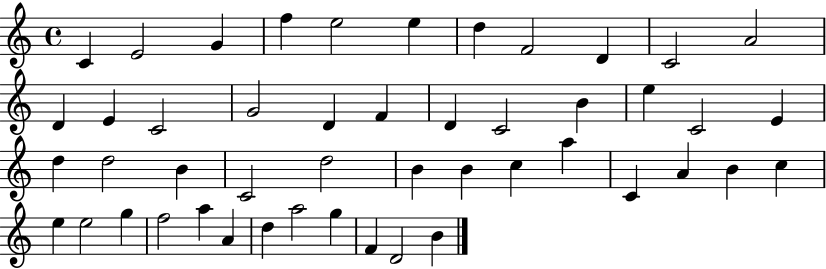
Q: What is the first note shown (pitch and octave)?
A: C4